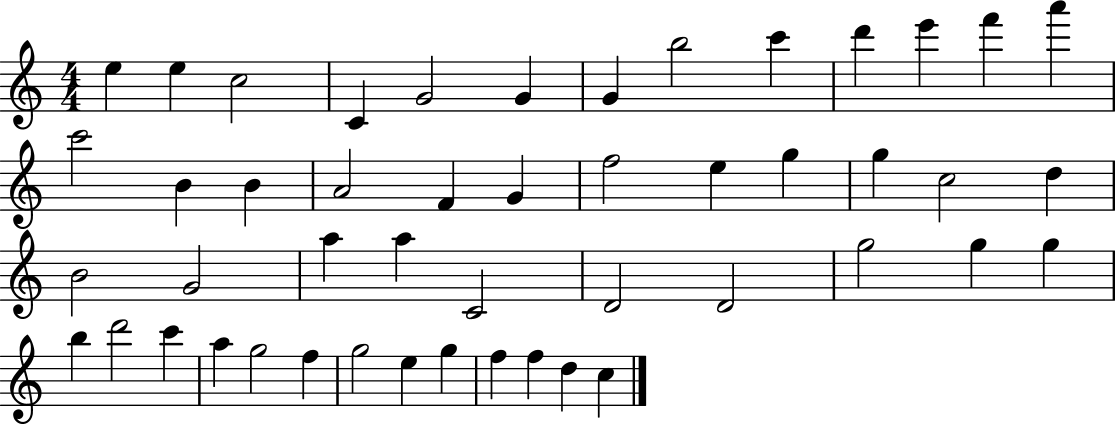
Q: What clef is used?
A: treble